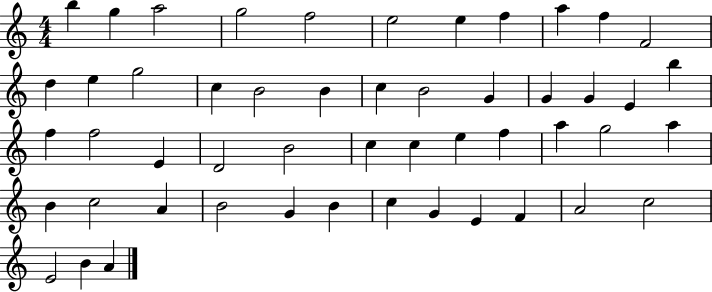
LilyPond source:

{
  \clef treble
  \numericTimeSignature
  \time 4/4
  \key c \major
  b''4 g''4 a''2 | g''2 f''2 | e''2 e''4 f''4 | a''4 f''4 f'2 | \break d''4 e''4 g''2 | c''4 b'2 b'4 | c''4 b'2 g'4 | g'4 g'4 e'4 b''4 | \break f''4 f''2 e'4 | d'2 b'2 | c''4 c''4 e''4 f''4 | a''4 g''2 a''4 | \break b'4 c''2 a'4 | b'2 g'4 b'4 | c''4 g'4 e'4 f'4 | a'2 c''2 | \break e'2 b'4 a'4 | \bar "|."
}